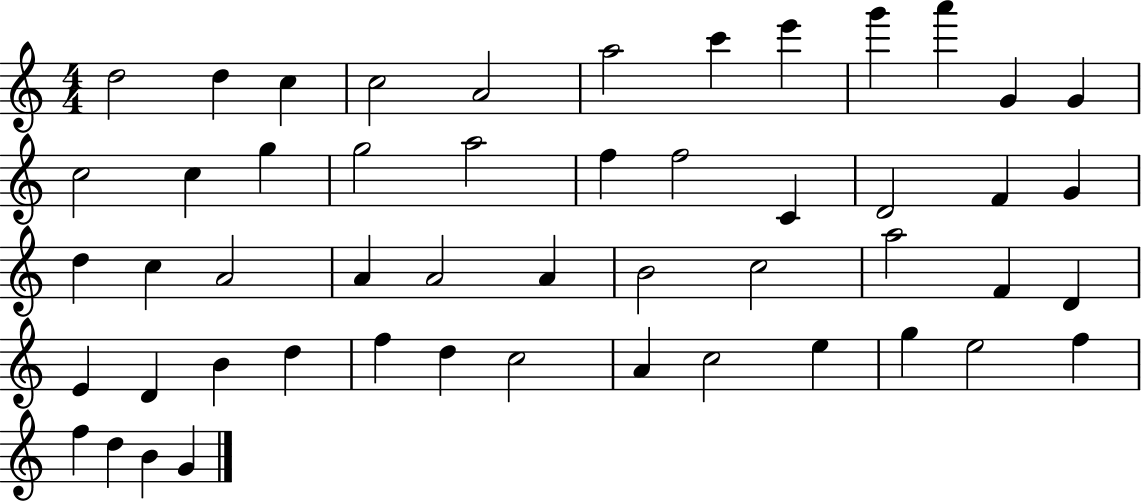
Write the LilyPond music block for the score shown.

{
  \clef treble
  \numericTimeSignature
  \time 4/4
  \key c \major
  d''2 d''4 c''4 | c''2 a'2 | a''2 c'''4 e'''4 | g'''4 a'''4 g'4 g'4 | \break c''2 c''4 g''4 | g''2 a''2 | f''4 f''2 c'4 | d'2 f'4 g'4 | \break d''4 c''4 a'2 | a'4 a'2 a'4 | b'2 c''2 | a''2 f'4 d'4 | \break e'4 d'4 b'4 d''4 | f''4 d''4 c''2 | a'4 c''2 e''4 | g''4 e''2 f''4 | \break f''4 d''4 b'4 g'4 | \bar "|."
}